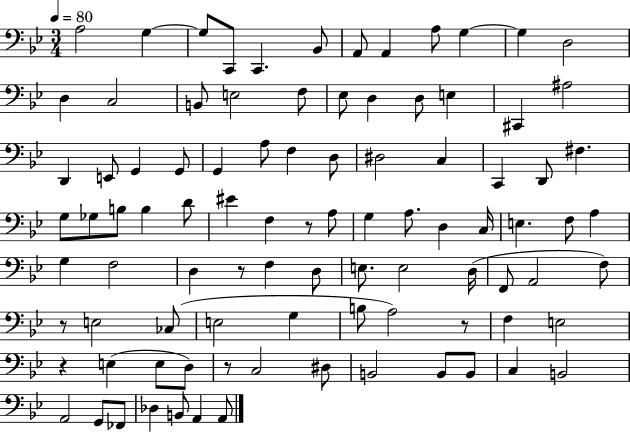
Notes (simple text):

A3/h G3/q G3/e C2/e C2/q. Bb2/e A2/e A2/q A3/e G3/q G3/q D3/h D3/q C3/h B2/e E3/h F3/e Eb3/e D3/q D3/e E3/q C#2/q A#3/h D2/q E2/e G2/q G2/e G2/q A3/e F3/q D3/e D#3/h C3/q C2/q D2/e F#3/q. G3/e Gb3/e B3/e B3/q D4/e E#4/q F3/q R/e A3/e G3/q A3/e. D3/q C3/s E3/q. F3/e A3/q G3/q F3/h D3/q R/e F3/q D3/e E3/e. E3/h D3/s F2/e A2/h F3/e R/e E3/h Cb3/e E3/h G3/q B3/e A3/h R/e F3/q E3/h R/q E3/q E3/e D3/e R/e C3/h D#3/e B2/h B2/e B2/e C3/q B2/h A2/h G2/e Fb2/e Db3/q B2/e A2/q A2/e